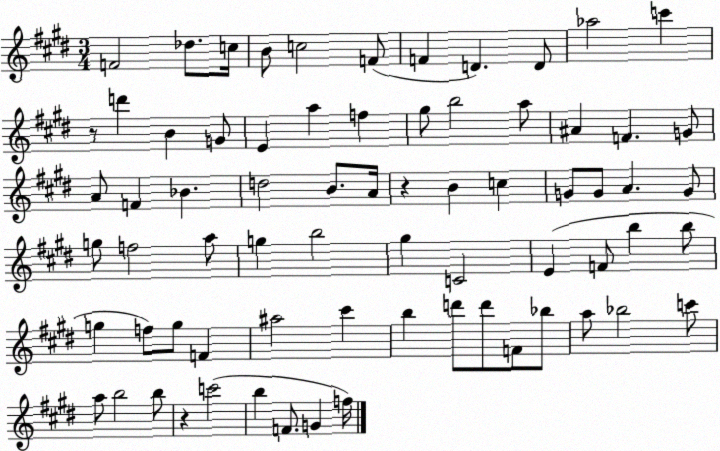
X:1
T:
M:3/4
L:1/8
K:E
=F4 _d3/2 =c/2 | B =c4 (=F | =F2 =D3) =D | _a4 =c'2 |
z =d'2 B2 =G | E2 a2 =f2 | g b4 a | ^A2 =F3 =G |
A =F2 _B3 | =d4 B3/2 A/2 | z2 B2 =c2 | =G =G A3 =G |
=g =f4 a | =g2 b4 | g2 =C4 | (E2 =F b2 b |
=g2 =f) =g =F2 | ^a4 c'2 | b2 =d' =d' =F _b | a _b4 =c' |
a b4 b | z2 (=c'4 | b2 =F3/2 =G2 =f/2) |]